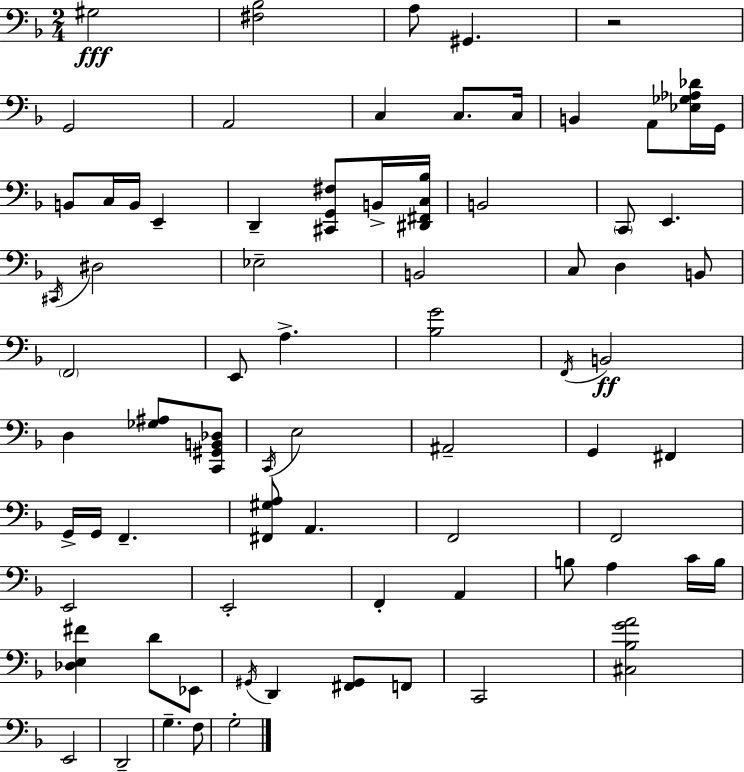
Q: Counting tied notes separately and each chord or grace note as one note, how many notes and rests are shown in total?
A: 75